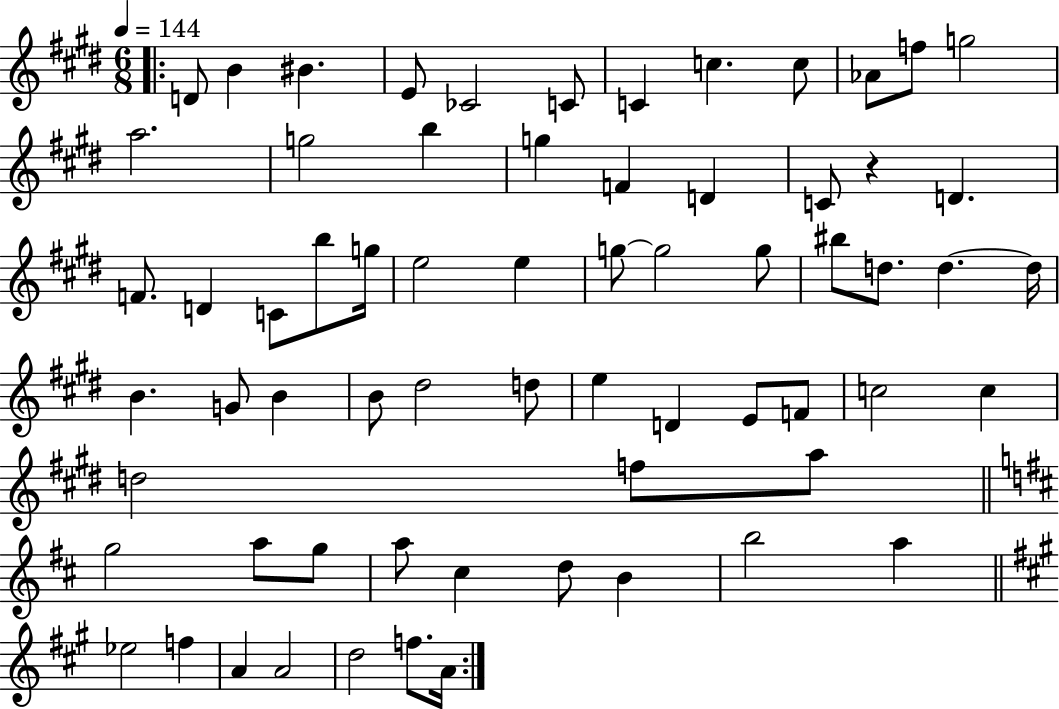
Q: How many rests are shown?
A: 1